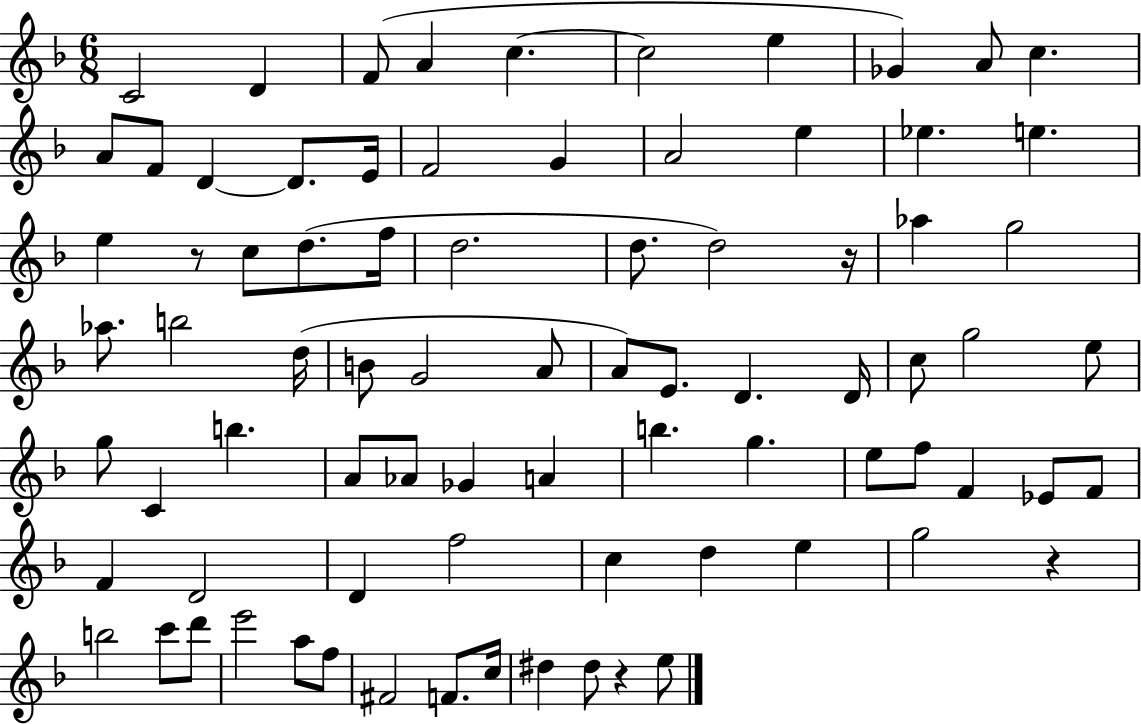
C4/h D4/q F4/e A4/q C5/q. C5/h E5/q Gb4/q A4/e C5/q. A4/e F4/e D4/q D4/e. E4/s F4/h G4/q A4/h E5/q Eb5/q. E5/q. E5/q R/e C5/e D5/e. F5/s D5/h. D5/e. D5/h R/s Ab5/q G5/h Ab5/e. B5/h D5/s B4/e G4/h A4/e A4/e E4/e. D4/q. D4/s C5/e G5/h E5/e G5/e C4/q B5/q. A4/e Ab4/e Gb4/q A4/q B5/q. G5/q. E5/e F5/e F4/q Eb4/e F4/e F4/q D4/h D4/q F5/h C5/q D5/q E5/q G5/h R/q B5/h C6/e D6/e E6/h A5/e F5/e F#4/h F4/e. C5/s D#5/q D#5/e R/q E5/e